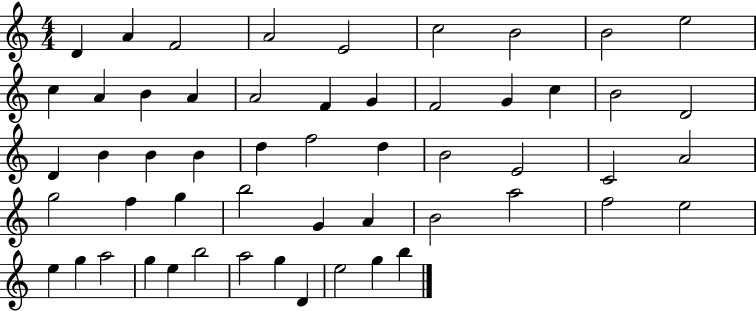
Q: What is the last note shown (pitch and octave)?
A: B5